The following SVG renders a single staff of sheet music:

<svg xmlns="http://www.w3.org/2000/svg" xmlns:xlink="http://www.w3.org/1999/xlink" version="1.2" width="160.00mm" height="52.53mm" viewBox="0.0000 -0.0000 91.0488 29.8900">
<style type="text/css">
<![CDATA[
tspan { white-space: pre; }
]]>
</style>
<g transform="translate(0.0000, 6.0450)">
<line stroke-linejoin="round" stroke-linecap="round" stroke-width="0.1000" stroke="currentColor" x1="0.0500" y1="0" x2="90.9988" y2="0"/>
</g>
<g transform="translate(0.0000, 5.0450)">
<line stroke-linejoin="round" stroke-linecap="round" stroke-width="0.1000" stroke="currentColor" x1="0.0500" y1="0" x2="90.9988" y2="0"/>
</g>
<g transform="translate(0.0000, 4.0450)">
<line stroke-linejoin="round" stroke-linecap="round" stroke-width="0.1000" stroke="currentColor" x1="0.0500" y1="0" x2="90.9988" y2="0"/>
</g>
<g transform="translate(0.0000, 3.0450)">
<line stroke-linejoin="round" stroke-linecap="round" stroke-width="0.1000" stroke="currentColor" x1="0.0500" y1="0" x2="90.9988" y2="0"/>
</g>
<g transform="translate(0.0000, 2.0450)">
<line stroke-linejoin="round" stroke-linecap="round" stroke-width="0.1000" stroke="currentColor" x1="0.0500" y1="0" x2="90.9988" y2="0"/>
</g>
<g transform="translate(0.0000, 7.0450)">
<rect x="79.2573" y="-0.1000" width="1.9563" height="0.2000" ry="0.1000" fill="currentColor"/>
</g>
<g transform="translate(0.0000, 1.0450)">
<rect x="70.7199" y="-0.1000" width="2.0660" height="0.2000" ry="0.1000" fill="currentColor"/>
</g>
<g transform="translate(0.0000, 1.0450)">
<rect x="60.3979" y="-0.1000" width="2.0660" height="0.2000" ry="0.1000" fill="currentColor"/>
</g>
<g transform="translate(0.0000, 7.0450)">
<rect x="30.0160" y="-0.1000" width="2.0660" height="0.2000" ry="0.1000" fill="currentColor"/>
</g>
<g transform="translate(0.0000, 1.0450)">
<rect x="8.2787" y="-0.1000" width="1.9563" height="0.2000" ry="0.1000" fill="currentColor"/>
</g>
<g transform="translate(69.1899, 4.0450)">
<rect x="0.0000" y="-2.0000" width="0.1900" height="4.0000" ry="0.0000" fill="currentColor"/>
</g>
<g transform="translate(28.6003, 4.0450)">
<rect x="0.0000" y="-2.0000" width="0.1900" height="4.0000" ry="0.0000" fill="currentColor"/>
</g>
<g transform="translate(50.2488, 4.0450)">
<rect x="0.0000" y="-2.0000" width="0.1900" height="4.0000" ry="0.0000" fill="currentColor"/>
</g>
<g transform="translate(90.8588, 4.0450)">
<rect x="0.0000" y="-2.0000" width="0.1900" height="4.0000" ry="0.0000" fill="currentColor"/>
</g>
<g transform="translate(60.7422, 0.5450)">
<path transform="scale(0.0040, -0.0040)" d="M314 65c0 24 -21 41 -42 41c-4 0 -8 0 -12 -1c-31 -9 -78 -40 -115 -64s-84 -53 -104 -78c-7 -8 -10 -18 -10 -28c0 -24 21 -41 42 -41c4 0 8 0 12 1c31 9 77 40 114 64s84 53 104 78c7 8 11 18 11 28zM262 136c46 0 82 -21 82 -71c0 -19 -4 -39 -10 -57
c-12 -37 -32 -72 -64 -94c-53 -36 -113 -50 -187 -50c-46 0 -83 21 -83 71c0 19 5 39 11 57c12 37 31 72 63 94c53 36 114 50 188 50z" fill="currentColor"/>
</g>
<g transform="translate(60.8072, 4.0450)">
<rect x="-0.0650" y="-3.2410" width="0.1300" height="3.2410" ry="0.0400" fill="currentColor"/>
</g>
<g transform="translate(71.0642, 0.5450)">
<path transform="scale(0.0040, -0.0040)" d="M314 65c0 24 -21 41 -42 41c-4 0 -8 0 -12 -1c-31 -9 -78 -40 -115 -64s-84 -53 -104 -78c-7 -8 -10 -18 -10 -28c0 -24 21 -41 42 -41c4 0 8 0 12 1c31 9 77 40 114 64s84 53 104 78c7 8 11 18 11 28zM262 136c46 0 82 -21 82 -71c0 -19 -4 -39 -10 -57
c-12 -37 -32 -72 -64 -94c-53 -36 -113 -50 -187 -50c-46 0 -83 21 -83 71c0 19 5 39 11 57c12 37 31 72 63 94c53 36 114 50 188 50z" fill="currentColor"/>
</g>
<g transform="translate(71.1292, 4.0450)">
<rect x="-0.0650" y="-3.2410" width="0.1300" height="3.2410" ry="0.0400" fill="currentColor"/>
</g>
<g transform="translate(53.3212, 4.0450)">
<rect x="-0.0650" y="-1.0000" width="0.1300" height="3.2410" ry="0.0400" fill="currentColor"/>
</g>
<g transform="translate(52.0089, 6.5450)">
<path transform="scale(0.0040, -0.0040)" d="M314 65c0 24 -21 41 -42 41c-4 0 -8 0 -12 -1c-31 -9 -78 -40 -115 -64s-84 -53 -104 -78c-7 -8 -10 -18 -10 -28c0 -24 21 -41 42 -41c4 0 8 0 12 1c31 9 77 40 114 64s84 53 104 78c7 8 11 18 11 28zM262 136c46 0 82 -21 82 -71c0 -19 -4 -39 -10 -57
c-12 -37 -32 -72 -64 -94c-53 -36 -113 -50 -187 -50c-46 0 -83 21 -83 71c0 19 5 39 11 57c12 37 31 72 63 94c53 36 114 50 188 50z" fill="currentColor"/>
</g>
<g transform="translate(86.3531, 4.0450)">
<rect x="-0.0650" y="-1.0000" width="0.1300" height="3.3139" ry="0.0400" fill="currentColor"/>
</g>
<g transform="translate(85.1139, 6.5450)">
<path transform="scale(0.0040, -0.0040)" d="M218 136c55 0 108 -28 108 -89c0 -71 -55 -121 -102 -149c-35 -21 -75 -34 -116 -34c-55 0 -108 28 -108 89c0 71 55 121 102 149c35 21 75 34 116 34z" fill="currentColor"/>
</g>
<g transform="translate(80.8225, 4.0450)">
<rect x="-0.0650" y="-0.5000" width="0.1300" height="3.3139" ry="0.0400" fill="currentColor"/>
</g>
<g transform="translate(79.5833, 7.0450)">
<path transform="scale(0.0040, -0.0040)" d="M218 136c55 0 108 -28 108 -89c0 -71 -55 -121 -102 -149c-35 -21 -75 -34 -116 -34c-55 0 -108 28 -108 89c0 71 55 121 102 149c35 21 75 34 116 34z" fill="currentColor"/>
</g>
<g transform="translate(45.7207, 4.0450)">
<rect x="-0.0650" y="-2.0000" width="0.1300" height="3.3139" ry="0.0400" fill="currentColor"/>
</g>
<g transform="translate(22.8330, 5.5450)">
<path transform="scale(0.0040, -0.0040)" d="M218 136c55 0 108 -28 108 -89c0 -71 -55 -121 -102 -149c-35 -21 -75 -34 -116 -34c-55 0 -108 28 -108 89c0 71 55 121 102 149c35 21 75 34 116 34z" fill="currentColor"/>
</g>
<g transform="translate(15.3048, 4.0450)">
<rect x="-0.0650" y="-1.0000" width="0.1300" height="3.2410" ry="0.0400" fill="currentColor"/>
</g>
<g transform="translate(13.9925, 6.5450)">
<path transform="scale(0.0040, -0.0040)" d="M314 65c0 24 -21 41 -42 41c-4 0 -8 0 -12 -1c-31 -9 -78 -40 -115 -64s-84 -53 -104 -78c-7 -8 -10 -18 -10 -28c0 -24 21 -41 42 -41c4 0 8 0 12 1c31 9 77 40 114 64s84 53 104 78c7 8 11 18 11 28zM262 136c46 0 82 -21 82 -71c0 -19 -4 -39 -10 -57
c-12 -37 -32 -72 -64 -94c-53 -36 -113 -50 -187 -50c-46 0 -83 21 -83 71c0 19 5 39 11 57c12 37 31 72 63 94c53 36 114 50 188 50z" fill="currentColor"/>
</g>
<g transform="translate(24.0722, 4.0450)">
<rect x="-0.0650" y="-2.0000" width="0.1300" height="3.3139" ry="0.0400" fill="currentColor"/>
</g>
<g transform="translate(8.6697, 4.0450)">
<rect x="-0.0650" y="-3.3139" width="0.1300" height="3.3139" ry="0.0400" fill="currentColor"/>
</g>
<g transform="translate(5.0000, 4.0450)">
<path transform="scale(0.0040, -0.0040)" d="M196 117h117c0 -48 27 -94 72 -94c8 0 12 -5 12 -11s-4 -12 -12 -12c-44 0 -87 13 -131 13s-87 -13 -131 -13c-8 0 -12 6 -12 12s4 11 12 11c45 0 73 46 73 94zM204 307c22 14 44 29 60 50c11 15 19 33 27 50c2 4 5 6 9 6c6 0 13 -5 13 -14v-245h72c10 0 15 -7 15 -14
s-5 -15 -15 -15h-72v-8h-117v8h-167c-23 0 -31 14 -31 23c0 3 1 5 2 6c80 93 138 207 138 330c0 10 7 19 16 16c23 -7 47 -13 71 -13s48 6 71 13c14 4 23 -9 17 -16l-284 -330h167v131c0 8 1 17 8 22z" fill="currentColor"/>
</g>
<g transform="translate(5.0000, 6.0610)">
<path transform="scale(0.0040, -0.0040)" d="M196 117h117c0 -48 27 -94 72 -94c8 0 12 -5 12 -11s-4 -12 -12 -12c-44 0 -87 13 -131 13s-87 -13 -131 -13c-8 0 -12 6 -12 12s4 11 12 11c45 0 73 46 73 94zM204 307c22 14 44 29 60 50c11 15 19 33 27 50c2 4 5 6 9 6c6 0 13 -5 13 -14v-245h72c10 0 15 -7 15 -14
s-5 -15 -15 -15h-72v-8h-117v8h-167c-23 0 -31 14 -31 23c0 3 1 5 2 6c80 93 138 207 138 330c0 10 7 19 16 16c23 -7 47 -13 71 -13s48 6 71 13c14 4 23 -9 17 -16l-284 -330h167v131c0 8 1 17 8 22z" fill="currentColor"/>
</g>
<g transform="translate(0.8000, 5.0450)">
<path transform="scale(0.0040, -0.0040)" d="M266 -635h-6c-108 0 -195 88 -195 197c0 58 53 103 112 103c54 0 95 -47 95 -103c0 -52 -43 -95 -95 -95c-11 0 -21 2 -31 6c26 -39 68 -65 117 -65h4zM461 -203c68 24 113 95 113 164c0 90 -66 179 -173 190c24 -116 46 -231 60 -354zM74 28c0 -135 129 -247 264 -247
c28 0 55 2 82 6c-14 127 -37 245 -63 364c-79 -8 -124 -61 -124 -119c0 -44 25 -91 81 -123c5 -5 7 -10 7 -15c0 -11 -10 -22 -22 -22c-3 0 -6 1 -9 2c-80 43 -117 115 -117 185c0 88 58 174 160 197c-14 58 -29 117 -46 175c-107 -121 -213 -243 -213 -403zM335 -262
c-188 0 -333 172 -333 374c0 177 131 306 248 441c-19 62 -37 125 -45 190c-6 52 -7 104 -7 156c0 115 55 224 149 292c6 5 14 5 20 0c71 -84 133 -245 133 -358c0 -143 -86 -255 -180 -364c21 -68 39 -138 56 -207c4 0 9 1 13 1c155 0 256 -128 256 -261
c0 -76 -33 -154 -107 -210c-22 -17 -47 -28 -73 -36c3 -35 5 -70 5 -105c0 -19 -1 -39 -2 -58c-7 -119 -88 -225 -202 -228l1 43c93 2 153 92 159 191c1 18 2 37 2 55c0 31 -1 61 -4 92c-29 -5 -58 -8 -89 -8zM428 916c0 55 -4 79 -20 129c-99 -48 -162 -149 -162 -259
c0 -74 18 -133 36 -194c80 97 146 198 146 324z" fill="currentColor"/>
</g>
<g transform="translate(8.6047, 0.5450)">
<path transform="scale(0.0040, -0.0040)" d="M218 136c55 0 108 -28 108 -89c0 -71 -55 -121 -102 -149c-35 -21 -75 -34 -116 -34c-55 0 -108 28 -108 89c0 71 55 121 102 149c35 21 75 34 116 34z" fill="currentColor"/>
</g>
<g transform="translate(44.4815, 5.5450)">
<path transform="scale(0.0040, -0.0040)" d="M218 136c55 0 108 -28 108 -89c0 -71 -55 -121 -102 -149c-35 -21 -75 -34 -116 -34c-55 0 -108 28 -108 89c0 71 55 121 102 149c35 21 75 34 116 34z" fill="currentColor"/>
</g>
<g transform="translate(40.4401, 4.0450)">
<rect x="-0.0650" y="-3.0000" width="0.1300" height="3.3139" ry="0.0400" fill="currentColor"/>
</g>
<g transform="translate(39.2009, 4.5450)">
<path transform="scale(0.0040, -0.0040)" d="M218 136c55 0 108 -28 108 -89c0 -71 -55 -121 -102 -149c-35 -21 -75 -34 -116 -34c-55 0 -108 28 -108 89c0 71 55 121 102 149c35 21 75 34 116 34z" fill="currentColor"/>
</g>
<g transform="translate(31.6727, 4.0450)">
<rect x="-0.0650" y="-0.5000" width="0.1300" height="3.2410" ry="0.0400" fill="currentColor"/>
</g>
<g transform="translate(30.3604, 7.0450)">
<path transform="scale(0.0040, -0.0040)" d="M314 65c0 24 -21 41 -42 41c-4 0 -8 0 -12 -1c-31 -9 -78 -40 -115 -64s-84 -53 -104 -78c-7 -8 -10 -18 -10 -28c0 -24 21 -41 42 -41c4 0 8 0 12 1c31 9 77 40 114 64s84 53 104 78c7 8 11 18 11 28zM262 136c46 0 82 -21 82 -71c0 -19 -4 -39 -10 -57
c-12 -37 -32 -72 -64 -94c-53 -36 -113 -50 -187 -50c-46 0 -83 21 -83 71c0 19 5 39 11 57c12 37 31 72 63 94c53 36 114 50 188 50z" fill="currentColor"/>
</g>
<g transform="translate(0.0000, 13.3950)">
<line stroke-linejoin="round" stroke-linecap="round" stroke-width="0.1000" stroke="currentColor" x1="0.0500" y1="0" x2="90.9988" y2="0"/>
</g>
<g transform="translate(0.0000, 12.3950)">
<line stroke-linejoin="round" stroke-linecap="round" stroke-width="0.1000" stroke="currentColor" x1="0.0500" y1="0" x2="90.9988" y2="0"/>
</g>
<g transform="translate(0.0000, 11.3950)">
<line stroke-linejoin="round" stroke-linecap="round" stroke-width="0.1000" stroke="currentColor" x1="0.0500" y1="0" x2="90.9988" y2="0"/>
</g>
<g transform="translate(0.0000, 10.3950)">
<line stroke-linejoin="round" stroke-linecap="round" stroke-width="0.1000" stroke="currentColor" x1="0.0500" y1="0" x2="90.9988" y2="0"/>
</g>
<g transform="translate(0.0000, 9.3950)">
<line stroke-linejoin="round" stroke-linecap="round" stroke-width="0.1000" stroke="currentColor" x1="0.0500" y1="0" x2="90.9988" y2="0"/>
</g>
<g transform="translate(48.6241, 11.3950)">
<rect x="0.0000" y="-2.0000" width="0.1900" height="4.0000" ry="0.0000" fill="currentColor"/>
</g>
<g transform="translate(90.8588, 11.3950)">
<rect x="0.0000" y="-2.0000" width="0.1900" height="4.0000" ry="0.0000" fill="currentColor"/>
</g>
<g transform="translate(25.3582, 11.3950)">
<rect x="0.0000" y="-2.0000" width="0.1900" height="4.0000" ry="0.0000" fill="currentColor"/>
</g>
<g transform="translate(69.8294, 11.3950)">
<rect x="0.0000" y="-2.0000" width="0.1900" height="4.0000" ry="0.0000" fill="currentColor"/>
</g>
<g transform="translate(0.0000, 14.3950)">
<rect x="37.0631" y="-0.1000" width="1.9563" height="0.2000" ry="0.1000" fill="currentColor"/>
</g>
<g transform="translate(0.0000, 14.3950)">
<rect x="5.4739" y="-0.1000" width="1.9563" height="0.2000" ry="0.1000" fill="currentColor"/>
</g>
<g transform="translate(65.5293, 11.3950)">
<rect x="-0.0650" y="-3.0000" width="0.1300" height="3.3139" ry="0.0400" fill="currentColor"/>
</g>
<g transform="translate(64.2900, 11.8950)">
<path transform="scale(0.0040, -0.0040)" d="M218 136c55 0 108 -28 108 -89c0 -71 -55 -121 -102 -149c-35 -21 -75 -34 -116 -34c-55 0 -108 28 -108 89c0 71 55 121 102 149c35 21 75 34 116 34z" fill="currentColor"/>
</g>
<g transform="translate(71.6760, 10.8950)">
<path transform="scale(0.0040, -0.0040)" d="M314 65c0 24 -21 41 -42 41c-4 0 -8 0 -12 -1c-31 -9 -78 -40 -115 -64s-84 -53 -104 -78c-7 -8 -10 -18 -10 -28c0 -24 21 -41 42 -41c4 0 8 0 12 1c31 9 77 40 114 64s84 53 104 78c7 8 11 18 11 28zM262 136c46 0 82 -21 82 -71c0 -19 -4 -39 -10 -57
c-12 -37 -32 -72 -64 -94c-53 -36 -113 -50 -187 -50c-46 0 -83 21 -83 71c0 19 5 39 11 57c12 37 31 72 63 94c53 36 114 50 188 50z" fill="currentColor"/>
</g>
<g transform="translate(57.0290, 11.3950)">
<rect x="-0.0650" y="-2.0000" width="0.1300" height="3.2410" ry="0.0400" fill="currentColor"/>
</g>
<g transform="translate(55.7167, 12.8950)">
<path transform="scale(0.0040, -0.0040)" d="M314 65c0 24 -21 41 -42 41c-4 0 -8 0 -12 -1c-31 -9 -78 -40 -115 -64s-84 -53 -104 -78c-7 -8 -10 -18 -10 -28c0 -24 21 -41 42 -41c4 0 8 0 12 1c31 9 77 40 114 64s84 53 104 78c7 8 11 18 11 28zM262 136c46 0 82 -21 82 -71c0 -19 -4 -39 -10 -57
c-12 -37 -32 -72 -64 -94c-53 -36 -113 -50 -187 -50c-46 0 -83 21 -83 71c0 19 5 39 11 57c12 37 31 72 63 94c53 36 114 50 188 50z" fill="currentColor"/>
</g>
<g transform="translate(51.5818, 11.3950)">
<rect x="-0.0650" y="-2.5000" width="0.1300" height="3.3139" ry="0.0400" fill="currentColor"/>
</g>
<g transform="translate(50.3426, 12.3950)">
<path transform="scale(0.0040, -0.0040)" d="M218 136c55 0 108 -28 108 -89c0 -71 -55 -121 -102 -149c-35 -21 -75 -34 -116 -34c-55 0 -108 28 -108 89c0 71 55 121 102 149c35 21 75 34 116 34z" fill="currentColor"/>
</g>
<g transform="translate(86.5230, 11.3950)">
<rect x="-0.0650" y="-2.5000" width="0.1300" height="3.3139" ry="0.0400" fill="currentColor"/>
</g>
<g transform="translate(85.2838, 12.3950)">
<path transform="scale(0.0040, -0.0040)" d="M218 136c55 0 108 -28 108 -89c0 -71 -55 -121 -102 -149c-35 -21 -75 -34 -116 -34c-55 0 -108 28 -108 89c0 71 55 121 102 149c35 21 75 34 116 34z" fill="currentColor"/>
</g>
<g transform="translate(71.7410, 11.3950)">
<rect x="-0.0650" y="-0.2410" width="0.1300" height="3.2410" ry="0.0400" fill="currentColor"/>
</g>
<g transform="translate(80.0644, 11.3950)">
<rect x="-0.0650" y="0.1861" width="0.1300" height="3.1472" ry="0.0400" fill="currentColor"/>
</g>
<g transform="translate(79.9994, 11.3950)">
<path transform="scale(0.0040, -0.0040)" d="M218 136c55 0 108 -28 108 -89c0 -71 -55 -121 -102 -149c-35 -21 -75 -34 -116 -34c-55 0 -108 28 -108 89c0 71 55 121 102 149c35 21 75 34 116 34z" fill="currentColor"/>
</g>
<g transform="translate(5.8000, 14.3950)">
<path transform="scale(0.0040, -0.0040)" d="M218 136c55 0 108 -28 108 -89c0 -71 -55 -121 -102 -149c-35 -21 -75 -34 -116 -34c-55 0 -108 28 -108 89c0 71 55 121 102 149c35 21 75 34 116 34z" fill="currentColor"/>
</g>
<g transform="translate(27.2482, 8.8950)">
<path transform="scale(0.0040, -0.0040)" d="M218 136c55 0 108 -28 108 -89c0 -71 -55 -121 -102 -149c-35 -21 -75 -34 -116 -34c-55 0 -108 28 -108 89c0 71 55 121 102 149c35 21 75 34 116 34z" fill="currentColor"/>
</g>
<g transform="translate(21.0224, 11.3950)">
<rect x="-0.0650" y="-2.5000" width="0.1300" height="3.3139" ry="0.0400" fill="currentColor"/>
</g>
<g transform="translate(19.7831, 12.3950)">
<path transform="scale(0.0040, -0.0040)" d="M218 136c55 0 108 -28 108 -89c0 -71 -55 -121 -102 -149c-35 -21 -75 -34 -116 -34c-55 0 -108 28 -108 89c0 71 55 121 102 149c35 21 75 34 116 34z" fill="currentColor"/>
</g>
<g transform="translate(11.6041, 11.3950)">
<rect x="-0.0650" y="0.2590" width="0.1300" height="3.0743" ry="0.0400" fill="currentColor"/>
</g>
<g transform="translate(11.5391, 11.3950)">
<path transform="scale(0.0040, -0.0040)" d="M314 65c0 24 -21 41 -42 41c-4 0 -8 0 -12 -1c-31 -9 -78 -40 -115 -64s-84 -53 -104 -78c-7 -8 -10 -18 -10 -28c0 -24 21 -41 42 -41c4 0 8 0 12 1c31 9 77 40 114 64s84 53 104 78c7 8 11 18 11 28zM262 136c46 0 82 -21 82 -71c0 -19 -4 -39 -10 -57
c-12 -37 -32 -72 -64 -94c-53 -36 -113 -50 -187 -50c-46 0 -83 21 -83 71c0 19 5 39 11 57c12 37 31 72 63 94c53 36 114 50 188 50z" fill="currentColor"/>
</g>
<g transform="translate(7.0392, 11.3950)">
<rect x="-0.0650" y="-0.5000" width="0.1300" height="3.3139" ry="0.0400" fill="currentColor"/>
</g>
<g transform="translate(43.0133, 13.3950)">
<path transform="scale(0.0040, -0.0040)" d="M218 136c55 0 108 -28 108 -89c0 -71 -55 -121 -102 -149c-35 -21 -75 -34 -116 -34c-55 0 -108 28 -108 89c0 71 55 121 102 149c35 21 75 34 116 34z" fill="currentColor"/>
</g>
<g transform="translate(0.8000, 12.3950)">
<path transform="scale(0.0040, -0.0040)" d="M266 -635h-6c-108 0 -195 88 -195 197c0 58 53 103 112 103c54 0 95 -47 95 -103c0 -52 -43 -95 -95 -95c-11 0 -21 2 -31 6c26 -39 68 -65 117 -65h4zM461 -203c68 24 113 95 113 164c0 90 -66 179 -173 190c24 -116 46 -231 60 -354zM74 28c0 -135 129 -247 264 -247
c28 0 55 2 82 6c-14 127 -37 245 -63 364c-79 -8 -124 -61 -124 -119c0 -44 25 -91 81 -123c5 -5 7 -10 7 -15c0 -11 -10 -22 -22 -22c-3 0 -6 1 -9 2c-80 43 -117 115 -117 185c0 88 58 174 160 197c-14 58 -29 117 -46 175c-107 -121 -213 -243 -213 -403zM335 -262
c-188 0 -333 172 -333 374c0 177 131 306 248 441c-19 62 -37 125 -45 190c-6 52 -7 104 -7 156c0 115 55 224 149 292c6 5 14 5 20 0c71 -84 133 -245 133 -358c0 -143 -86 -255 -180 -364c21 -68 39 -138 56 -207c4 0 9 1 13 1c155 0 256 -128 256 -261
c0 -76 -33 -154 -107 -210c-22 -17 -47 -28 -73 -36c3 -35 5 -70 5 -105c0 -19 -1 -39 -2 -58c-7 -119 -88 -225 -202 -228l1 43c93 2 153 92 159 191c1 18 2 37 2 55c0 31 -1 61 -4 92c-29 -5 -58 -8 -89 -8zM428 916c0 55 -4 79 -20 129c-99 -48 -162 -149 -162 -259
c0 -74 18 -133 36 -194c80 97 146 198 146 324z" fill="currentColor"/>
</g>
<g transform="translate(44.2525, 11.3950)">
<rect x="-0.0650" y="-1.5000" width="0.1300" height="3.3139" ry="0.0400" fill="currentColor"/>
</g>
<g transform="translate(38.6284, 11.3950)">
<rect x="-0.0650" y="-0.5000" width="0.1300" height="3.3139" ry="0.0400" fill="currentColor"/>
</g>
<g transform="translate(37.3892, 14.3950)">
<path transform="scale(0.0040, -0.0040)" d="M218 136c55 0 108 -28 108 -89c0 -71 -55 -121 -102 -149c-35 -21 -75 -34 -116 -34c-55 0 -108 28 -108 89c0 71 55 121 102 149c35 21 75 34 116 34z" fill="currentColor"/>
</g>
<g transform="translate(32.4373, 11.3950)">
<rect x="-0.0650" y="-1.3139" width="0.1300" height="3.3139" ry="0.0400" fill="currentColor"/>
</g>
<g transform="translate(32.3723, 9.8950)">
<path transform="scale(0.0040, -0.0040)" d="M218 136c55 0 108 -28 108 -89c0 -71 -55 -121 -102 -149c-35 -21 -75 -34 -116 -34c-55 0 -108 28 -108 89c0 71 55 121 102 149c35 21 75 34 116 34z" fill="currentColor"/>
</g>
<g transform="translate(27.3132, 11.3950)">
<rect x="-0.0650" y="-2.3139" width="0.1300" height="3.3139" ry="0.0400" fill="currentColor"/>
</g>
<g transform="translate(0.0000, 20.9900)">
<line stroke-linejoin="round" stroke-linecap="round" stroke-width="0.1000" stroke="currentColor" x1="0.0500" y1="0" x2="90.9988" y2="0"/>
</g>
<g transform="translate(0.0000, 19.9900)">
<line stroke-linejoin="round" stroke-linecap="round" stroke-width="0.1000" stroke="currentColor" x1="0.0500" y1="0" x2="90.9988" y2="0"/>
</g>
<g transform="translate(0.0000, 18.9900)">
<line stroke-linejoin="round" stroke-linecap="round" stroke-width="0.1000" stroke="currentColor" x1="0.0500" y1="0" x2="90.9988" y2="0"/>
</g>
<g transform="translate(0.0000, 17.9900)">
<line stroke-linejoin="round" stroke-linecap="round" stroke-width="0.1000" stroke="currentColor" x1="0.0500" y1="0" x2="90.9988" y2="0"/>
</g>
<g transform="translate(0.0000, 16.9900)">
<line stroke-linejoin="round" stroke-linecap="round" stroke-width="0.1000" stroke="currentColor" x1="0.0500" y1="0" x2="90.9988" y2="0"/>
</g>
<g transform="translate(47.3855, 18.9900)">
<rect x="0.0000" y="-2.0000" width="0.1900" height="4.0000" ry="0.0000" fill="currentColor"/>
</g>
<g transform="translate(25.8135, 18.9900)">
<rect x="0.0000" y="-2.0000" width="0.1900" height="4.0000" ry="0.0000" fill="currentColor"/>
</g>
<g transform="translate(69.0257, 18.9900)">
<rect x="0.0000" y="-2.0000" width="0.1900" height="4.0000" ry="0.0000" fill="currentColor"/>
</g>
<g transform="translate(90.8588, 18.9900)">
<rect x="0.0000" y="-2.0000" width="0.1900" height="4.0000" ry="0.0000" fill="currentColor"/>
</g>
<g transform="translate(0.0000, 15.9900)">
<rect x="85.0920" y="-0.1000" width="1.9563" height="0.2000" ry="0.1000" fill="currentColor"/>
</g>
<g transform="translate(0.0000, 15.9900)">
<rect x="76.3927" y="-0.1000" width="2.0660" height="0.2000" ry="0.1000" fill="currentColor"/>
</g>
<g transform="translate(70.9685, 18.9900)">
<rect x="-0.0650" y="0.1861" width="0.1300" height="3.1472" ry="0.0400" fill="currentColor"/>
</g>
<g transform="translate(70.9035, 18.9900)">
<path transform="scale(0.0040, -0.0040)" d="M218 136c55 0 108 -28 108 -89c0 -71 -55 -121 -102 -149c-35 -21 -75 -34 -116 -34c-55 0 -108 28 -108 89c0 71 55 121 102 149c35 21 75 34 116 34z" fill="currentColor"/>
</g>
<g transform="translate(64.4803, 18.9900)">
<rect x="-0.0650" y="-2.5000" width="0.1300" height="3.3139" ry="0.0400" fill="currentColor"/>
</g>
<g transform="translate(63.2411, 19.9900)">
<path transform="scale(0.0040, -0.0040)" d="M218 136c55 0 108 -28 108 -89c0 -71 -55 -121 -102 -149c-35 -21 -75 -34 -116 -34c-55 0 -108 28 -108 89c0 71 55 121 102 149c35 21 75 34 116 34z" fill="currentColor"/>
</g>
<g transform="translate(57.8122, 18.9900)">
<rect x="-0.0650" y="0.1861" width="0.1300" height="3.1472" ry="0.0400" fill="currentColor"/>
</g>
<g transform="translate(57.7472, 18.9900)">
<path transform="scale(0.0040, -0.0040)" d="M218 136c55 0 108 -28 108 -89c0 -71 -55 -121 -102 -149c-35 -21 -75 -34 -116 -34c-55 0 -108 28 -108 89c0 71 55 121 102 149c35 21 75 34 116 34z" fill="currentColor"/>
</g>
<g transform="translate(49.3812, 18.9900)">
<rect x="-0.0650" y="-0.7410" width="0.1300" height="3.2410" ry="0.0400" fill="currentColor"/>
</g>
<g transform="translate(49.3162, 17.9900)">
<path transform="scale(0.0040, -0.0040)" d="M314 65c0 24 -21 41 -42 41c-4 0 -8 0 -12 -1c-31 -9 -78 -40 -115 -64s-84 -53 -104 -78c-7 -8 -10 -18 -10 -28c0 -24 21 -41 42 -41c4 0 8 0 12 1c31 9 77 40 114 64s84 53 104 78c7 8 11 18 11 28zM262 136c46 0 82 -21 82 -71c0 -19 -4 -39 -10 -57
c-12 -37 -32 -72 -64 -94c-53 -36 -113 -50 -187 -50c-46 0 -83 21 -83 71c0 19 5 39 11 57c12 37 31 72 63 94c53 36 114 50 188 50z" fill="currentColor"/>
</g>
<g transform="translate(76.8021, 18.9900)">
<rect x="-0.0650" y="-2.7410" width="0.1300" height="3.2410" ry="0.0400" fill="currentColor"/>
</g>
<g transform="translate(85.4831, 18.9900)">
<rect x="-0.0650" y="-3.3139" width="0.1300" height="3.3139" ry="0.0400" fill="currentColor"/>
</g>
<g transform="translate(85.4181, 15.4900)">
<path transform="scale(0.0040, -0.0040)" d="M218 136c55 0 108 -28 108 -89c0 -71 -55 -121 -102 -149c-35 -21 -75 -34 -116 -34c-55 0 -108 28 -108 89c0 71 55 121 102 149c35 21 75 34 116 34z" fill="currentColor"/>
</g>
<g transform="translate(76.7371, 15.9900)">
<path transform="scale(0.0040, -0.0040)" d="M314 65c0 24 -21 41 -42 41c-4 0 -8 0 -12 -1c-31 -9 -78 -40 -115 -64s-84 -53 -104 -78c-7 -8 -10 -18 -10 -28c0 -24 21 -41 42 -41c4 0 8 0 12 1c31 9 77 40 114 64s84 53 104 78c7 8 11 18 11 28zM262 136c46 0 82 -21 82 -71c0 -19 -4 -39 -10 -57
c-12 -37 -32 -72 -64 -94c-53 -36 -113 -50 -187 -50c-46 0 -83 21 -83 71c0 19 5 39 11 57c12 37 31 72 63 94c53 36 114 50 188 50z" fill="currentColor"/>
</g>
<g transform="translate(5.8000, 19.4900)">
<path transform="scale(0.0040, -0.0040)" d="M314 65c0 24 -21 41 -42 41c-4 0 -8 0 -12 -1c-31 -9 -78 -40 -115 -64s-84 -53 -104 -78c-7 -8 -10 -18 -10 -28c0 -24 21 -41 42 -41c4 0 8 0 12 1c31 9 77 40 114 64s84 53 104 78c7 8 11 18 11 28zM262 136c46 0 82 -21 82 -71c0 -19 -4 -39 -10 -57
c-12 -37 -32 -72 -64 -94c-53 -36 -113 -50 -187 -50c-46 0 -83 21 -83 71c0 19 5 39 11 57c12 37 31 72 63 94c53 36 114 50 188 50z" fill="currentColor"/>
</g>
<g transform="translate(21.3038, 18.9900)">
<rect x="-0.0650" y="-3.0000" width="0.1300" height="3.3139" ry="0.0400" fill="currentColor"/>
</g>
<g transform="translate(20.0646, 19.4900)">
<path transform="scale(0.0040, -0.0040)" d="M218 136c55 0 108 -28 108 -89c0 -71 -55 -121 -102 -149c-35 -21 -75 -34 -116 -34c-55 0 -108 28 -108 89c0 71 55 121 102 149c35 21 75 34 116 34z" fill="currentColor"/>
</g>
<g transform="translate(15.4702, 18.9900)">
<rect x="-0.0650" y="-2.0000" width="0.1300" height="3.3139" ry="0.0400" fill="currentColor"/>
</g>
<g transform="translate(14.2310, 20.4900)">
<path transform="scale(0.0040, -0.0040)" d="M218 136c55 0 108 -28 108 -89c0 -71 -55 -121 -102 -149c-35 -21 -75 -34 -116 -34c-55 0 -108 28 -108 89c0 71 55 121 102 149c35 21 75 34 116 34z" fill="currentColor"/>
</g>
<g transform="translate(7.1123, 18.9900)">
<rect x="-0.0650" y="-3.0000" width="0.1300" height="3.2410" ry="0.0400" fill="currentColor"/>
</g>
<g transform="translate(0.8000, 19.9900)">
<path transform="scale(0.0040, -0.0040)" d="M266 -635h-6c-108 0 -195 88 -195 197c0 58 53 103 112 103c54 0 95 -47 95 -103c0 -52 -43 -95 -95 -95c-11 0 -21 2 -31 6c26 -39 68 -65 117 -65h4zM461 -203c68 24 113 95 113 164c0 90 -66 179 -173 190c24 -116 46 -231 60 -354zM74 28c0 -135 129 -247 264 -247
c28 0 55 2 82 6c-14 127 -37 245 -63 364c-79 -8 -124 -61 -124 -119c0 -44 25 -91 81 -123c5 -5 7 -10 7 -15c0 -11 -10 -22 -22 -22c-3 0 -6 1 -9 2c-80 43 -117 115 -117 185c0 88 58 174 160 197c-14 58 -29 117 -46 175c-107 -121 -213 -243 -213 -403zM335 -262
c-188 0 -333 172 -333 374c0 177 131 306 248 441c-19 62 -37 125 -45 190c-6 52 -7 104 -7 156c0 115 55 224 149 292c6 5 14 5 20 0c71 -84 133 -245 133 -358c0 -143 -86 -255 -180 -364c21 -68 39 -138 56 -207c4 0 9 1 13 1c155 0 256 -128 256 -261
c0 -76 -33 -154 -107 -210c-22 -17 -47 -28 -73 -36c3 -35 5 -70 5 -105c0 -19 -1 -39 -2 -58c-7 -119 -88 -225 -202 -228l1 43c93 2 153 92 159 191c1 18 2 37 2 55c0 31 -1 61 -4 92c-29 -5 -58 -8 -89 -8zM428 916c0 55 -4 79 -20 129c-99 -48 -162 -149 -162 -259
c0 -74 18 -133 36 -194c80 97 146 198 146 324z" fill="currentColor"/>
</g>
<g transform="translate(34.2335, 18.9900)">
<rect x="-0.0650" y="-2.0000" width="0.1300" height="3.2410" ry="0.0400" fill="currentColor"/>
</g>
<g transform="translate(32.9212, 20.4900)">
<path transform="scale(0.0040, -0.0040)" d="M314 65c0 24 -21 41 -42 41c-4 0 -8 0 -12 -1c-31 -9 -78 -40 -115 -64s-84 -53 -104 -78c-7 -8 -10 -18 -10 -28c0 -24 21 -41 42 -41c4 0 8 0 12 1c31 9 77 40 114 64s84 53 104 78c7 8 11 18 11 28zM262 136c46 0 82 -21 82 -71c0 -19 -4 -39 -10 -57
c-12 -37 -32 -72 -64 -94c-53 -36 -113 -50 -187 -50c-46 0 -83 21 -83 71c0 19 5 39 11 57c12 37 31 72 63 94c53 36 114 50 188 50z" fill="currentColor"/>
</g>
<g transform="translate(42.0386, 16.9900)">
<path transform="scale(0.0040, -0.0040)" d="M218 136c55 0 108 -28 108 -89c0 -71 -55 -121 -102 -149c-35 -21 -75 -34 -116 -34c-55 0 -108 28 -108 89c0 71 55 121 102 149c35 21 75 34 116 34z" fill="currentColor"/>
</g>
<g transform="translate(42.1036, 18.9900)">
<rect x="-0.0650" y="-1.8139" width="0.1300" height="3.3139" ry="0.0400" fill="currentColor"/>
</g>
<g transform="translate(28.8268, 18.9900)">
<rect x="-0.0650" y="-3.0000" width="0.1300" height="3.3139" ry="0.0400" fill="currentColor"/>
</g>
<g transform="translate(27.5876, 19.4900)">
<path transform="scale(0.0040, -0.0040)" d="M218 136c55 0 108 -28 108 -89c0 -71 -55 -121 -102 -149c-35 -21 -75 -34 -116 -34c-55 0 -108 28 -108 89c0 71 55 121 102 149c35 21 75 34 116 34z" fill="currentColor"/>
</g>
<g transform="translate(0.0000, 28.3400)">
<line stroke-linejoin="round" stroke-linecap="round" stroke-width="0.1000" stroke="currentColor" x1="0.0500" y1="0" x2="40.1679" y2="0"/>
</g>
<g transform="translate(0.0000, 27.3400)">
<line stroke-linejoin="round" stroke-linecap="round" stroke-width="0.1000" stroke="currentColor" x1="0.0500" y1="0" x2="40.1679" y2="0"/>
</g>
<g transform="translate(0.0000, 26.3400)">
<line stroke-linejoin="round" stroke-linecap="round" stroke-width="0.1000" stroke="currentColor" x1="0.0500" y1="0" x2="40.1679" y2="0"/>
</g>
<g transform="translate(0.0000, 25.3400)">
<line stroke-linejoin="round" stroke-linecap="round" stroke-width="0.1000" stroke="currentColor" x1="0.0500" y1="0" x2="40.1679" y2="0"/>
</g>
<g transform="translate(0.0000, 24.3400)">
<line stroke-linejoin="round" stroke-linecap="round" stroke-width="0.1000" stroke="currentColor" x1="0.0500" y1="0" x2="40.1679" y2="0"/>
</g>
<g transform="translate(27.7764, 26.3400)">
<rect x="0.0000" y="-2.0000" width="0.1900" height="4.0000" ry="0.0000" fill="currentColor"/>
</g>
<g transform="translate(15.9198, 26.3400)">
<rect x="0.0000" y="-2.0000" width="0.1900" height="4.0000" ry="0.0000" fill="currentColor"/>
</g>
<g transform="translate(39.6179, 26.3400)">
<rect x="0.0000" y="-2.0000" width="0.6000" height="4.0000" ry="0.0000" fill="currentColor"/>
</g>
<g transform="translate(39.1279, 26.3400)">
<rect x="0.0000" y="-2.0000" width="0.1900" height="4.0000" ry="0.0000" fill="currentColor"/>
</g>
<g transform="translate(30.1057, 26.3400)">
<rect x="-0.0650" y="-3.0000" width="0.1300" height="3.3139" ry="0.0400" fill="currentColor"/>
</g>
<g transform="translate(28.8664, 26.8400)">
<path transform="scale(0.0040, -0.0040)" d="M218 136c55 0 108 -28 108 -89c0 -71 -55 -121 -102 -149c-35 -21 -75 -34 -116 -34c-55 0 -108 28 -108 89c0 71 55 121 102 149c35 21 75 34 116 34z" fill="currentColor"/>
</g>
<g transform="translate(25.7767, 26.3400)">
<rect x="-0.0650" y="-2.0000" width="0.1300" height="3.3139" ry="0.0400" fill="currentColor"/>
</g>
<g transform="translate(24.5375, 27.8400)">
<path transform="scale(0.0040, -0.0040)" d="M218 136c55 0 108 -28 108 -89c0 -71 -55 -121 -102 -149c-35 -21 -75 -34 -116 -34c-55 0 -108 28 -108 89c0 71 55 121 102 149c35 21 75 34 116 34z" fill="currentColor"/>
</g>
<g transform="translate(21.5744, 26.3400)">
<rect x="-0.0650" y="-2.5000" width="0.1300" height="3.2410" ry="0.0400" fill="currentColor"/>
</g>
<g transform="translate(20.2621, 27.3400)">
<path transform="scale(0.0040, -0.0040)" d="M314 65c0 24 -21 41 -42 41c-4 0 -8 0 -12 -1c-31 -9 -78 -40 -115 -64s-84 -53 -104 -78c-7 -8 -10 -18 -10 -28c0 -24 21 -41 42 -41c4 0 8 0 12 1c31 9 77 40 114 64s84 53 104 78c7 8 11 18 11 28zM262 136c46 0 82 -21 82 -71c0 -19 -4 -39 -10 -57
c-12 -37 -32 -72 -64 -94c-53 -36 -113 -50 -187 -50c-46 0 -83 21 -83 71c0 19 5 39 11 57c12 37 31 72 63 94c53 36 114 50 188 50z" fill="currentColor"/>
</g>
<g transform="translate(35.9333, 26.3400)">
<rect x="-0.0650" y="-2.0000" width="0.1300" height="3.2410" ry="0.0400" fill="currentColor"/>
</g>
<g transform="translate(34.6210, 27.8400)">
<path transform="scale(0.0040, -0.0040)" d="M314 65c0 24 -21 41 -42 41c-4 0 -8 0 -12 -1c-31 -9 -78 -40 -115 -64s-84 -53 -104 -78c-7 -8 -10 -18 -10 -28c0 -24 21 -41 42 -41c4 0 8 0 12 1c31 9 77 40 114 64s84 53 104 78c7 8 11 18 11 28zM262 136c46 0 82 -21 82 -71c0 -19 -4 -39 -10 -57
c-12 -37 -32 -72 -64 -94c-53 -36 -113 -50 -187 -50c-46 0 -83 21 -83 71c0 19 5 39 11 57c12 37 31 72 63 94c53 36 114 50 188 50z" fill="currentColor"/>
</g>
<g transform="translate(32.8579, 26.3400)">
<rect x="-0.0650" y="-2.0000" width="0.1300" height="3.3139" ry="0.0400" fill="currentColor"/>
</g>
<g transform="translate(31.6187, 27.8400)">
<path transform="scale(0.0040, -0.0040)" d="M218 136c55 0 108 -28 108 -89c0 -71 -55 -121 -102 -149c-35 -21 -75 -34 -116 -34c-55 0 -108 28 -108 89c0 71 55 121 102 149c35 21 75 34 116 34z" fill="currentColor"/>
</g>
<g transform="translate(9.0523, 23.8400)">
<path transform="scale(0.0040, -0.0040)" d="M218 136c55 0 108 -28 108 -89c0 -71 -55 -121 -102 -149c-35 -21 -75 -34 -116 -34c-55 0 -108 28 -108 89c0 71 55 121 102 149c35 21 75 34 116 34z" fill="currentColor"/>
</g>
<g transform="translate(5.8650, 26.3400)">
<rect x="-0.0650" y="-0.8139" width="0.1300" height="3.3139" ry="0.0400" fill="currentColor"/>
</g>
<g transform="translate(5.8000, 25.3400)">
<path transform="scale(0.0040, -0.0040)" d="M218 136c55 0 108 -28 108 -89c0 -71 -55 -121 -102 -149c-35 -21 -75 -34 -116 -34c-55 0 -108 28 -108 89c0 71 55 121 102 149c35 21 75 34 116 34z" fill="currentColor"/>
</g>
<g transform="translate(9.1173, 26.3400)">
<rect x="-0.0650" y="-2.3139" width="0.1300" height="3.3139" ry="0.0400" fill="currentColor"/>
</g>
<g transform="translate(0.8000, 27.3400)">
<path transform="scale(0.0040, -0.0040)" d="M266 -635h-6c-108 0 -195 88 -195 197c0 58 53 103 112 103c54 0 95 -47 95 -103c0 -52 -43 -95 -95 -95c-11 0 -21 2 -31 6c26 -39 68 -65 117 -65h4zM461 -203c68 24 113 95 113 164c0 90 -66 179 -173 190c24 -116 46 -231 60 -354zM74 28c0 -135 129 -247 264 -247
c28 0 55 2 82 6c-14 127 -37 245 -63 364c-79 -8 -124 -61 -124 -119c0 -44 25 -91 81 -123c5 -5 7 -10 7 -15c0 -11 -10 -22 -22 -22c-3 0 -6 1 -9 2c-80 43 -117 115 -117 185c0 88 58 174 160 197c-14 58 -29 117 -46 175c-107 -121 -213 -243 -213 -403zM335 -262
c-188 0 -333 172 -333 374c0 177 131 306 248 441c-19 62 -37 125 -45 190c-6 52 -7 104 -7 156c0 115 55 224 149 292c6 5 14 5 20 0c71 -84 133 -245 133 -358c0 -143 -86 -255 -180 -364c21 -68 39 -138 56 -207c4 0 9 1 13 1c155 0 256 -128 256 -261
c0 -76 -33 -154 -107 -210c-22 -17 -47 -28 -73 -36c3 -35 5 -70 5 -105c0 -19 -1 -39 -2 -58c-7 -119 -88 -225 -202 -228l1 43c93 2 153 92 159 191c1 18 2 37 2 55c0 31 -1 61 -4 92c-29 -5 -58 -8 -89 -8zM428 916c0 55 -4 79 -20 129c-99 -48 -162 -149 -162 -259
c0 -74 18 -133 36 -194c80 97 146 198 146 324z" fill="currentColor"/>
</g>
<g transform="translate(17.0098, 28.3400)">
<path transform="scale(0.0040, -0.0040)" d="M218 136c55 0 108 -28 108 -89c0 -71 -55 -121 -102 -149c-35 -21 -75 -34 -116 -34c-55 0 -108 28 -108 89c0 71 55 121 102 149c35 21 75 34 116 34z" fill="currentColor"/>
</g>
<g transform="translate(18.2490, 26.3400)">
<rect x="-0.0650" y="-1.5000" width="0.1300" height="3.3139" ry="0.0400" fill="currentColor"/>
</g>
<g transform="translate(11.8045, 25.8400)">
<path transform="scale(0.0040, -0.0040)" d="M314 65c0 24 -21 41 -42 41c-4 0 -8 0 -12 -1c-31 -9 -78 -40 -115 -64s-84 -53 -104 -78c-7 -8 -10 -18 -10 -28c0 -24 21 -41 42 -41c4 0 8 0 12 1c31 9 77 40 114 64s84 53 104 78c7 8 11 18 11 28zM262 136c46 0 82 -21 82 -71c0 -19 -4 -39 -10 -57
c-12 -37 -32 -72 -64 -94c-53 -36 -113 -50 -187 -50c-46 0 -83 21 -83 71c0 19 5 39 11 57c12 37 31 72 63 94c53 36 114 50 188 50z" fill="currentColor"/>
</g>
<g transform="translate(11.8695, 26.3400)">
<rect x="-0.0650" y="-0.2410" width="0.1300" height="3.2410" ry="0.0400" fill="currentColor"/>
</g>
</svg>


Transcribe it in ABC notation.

X:1
T:
M:4/4
L:1/8
K:C
b2 D4 F2 | C4 A2 F2 | D4 b4 | b4 C2 D2 |
C2 B4 G2 | g2 e2 C2 E2 | G2 F4 A2 | c4 B2 G2 |
A4 F2 A2 | A2 F4 f2 | d4 B2 G2 | B2 a4 b2 |
d2 g2 c4 | E2 G4 F2 | A2 F2 F4 |]